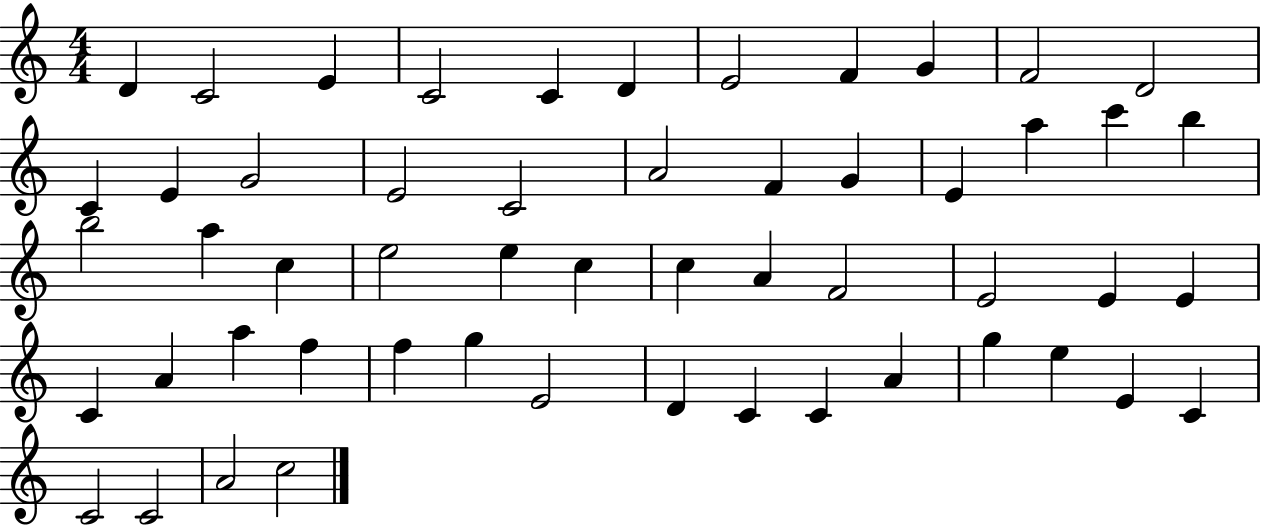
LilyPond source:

{
  \clef treble
  \numericTimeSignature
  \time 4/4
  \key c \major
  d'4 c'2 e'4 | c'2 c'4 d'4 | e'2 f'4 g'4 | f'2 d'2 | \break c'4 e'4 g'2 | e'2 c'2 | a'2 f'4 g'4 | e'4 a''4 c'''4 b''4 | \break b''2 a''4 c''4 | e''2 e''4 c''4 | c''4 a'4 f'2 | e'2 e'4 e'4 | \break c'4 a'4 a''4 f''4 | f''4 g''4 e'2 | d'4 c'4 c'4 a'4 | g''4 e''4 e'4 c'4 | \break c'2 c'2 | a'2 c''2 | \bar "|."
}